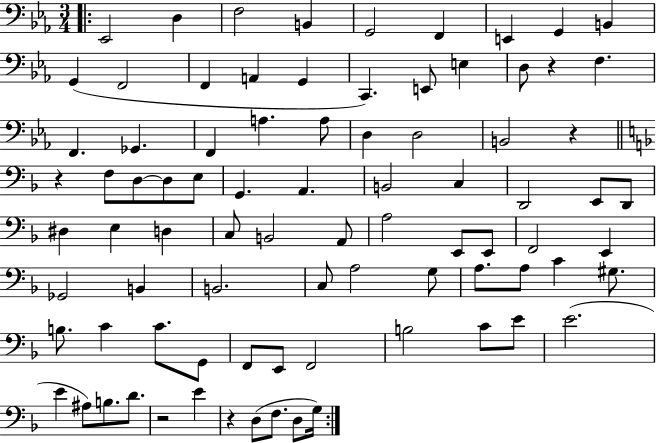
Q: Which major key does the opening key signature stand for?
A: Eb major